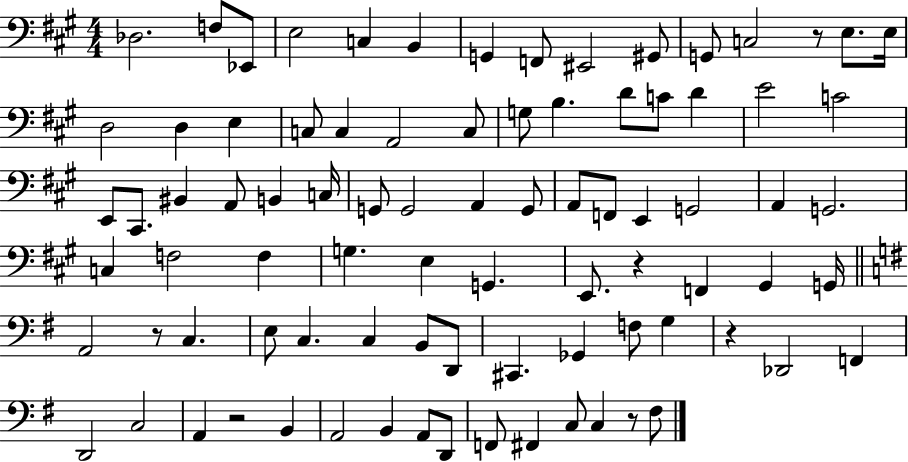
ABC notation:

X:1
T:
M:4/4
L:1/8
K:A clef=bass
_D,6 =F, _E,, | E,4 =C,2 B,,2 | =G,,2 =F,, ^E,,4 ^G,, | =G,, =C,4 z E,3/2 E,/2 |
D,4 D,2 E,2 | =C, =C,2 A,,4 =C, | =G, B,3 D =C D2 | E4 =C4 |
E,, C,,3/2 ^B,,2 A,, =B,,2 =C,/2 | =G,, =G,,4 A,,2 =G,, | A,, =F,, E,,2 =G,,4 | A,,2 =G,,6 |
=C,2 =F,4 =F,2 | =G,3 E,2 =G,,3 | E,,3/2 z2 =F,,2 G,,2 =G,,/2 ||
K:Em clef=bass
A,,4 z C,3 | E, C,3 C,2 B,, D,, | ^C,,3 _G,,2 =F, =G,2 | z2 _D,,4 =F,,2 |
D,,4 C,4 | A,,2 z4 B,,2 | A,,4 B,,2 A,, D,, | =F,, ^F,,2 C, C,2 z ^F, |]